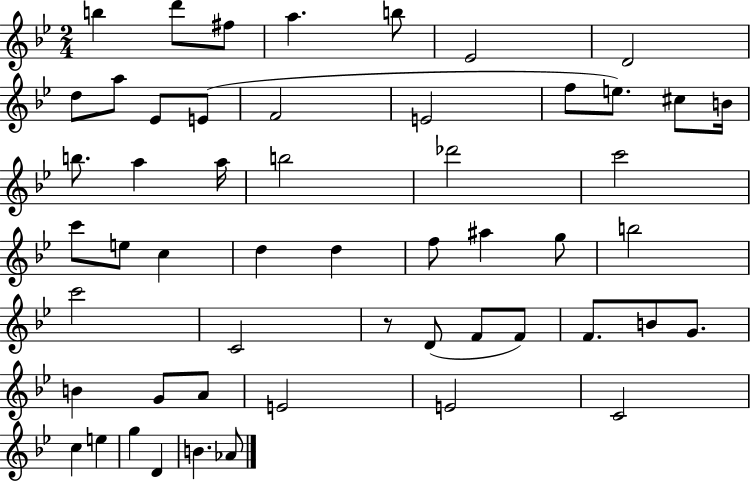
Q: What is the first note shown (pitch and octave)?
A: B5